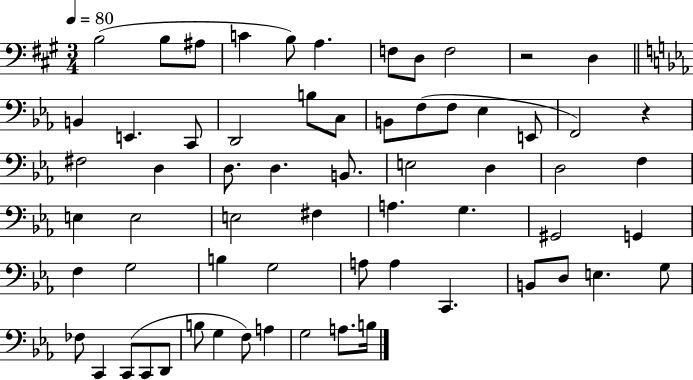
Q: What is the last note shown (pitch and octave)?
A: B3